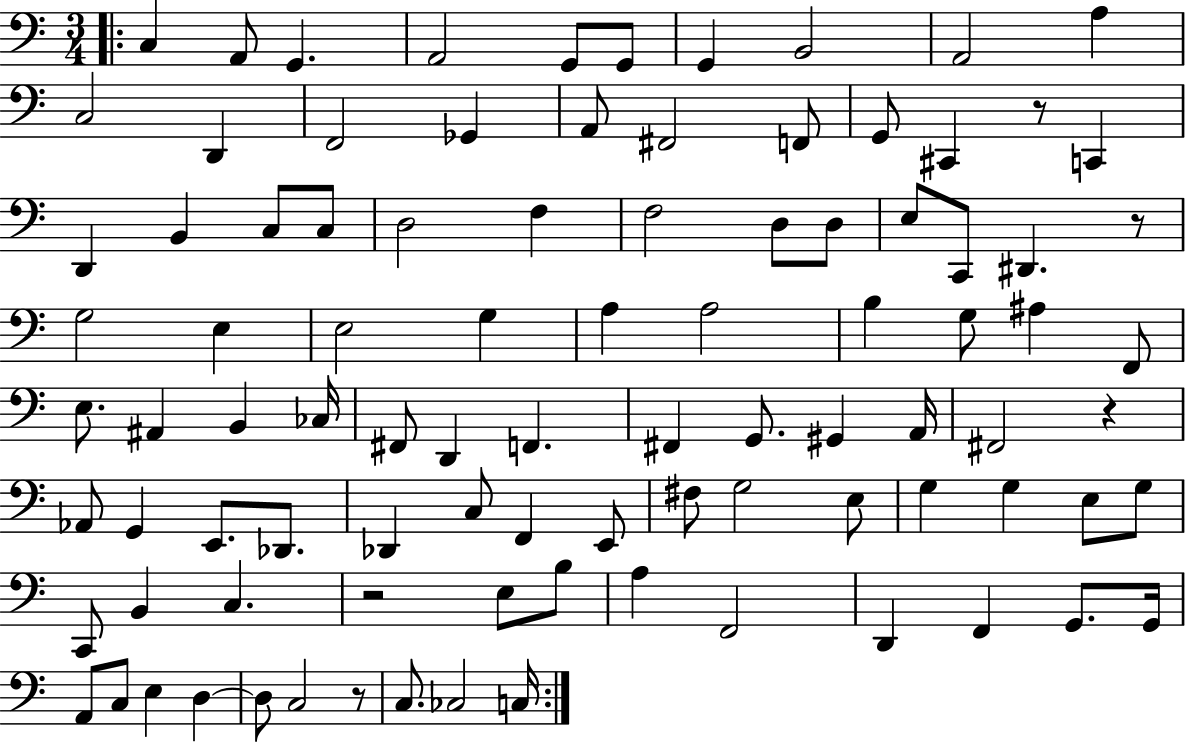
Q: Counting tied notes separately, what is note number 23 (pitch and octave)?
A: C3